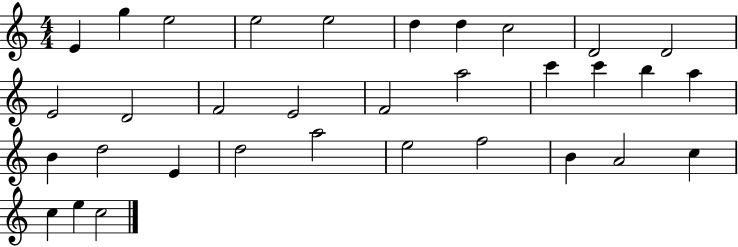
E4/q G5/q E5/h E5/h E5/h D5/q D5/q C5/h D4/h D4/h E4/h D4/h F4/h E4/h F4/h A5/h C6/q C6/q B5/q A5/q B4/q D5/h E4/q D5/h A5/h E5/h F5/h B4/q A4/h C5/q C5/q E5/q C5/h